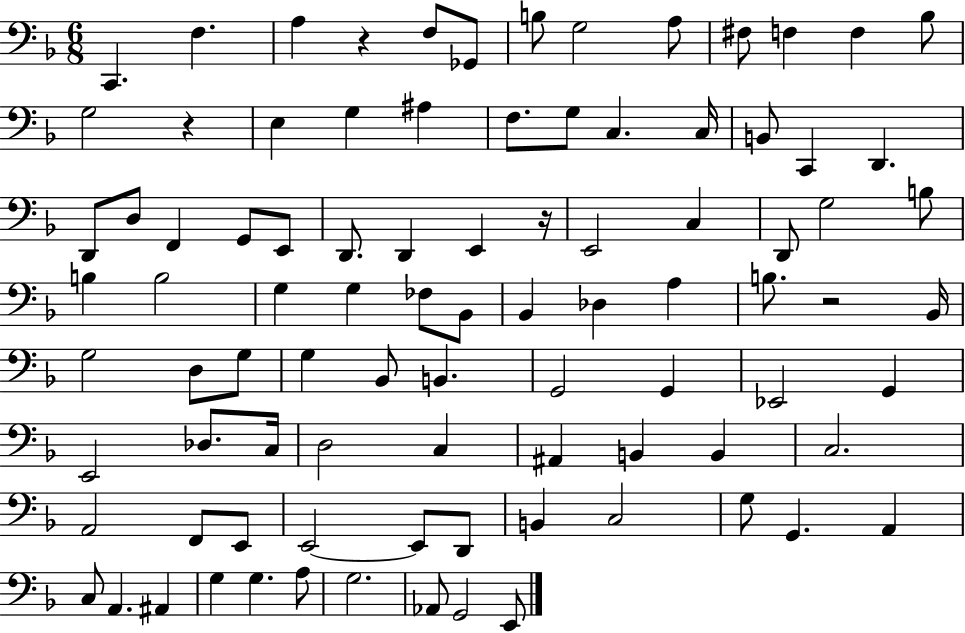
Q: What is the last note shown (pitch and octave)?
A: E2